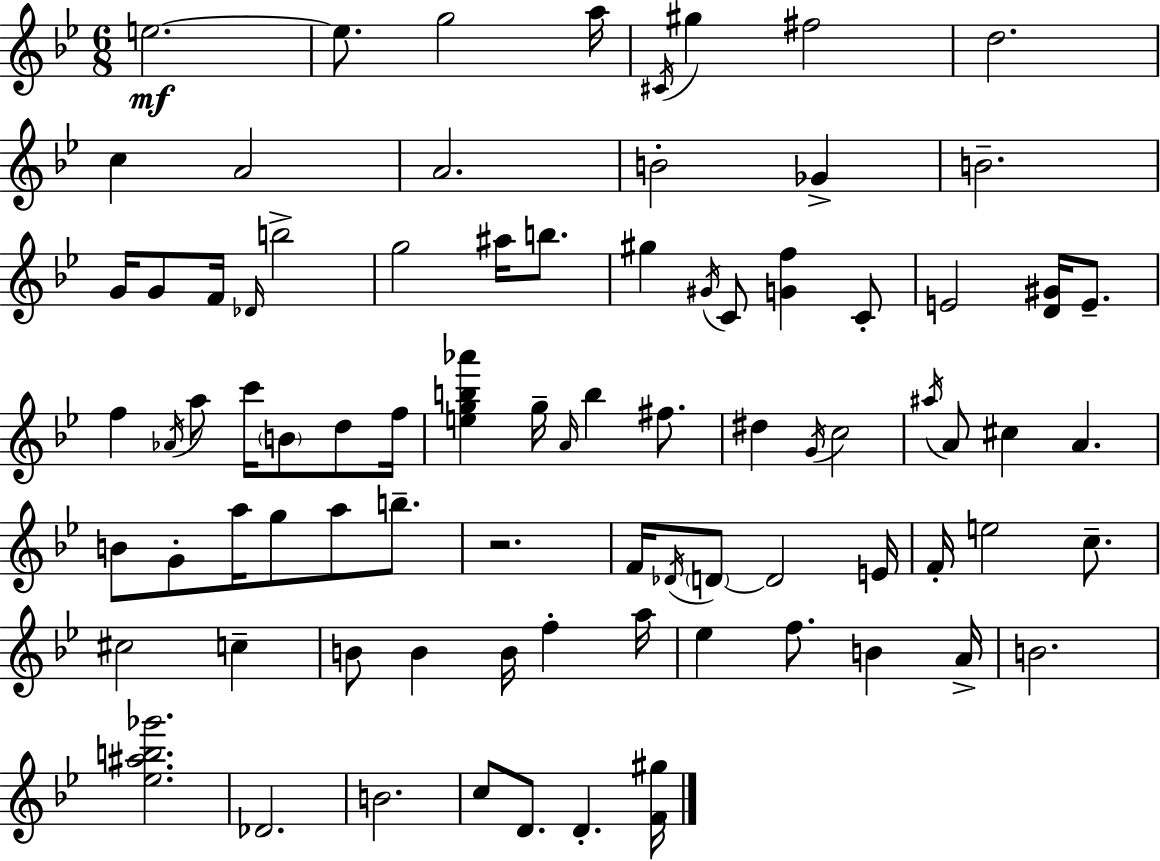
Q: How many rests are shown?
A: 1